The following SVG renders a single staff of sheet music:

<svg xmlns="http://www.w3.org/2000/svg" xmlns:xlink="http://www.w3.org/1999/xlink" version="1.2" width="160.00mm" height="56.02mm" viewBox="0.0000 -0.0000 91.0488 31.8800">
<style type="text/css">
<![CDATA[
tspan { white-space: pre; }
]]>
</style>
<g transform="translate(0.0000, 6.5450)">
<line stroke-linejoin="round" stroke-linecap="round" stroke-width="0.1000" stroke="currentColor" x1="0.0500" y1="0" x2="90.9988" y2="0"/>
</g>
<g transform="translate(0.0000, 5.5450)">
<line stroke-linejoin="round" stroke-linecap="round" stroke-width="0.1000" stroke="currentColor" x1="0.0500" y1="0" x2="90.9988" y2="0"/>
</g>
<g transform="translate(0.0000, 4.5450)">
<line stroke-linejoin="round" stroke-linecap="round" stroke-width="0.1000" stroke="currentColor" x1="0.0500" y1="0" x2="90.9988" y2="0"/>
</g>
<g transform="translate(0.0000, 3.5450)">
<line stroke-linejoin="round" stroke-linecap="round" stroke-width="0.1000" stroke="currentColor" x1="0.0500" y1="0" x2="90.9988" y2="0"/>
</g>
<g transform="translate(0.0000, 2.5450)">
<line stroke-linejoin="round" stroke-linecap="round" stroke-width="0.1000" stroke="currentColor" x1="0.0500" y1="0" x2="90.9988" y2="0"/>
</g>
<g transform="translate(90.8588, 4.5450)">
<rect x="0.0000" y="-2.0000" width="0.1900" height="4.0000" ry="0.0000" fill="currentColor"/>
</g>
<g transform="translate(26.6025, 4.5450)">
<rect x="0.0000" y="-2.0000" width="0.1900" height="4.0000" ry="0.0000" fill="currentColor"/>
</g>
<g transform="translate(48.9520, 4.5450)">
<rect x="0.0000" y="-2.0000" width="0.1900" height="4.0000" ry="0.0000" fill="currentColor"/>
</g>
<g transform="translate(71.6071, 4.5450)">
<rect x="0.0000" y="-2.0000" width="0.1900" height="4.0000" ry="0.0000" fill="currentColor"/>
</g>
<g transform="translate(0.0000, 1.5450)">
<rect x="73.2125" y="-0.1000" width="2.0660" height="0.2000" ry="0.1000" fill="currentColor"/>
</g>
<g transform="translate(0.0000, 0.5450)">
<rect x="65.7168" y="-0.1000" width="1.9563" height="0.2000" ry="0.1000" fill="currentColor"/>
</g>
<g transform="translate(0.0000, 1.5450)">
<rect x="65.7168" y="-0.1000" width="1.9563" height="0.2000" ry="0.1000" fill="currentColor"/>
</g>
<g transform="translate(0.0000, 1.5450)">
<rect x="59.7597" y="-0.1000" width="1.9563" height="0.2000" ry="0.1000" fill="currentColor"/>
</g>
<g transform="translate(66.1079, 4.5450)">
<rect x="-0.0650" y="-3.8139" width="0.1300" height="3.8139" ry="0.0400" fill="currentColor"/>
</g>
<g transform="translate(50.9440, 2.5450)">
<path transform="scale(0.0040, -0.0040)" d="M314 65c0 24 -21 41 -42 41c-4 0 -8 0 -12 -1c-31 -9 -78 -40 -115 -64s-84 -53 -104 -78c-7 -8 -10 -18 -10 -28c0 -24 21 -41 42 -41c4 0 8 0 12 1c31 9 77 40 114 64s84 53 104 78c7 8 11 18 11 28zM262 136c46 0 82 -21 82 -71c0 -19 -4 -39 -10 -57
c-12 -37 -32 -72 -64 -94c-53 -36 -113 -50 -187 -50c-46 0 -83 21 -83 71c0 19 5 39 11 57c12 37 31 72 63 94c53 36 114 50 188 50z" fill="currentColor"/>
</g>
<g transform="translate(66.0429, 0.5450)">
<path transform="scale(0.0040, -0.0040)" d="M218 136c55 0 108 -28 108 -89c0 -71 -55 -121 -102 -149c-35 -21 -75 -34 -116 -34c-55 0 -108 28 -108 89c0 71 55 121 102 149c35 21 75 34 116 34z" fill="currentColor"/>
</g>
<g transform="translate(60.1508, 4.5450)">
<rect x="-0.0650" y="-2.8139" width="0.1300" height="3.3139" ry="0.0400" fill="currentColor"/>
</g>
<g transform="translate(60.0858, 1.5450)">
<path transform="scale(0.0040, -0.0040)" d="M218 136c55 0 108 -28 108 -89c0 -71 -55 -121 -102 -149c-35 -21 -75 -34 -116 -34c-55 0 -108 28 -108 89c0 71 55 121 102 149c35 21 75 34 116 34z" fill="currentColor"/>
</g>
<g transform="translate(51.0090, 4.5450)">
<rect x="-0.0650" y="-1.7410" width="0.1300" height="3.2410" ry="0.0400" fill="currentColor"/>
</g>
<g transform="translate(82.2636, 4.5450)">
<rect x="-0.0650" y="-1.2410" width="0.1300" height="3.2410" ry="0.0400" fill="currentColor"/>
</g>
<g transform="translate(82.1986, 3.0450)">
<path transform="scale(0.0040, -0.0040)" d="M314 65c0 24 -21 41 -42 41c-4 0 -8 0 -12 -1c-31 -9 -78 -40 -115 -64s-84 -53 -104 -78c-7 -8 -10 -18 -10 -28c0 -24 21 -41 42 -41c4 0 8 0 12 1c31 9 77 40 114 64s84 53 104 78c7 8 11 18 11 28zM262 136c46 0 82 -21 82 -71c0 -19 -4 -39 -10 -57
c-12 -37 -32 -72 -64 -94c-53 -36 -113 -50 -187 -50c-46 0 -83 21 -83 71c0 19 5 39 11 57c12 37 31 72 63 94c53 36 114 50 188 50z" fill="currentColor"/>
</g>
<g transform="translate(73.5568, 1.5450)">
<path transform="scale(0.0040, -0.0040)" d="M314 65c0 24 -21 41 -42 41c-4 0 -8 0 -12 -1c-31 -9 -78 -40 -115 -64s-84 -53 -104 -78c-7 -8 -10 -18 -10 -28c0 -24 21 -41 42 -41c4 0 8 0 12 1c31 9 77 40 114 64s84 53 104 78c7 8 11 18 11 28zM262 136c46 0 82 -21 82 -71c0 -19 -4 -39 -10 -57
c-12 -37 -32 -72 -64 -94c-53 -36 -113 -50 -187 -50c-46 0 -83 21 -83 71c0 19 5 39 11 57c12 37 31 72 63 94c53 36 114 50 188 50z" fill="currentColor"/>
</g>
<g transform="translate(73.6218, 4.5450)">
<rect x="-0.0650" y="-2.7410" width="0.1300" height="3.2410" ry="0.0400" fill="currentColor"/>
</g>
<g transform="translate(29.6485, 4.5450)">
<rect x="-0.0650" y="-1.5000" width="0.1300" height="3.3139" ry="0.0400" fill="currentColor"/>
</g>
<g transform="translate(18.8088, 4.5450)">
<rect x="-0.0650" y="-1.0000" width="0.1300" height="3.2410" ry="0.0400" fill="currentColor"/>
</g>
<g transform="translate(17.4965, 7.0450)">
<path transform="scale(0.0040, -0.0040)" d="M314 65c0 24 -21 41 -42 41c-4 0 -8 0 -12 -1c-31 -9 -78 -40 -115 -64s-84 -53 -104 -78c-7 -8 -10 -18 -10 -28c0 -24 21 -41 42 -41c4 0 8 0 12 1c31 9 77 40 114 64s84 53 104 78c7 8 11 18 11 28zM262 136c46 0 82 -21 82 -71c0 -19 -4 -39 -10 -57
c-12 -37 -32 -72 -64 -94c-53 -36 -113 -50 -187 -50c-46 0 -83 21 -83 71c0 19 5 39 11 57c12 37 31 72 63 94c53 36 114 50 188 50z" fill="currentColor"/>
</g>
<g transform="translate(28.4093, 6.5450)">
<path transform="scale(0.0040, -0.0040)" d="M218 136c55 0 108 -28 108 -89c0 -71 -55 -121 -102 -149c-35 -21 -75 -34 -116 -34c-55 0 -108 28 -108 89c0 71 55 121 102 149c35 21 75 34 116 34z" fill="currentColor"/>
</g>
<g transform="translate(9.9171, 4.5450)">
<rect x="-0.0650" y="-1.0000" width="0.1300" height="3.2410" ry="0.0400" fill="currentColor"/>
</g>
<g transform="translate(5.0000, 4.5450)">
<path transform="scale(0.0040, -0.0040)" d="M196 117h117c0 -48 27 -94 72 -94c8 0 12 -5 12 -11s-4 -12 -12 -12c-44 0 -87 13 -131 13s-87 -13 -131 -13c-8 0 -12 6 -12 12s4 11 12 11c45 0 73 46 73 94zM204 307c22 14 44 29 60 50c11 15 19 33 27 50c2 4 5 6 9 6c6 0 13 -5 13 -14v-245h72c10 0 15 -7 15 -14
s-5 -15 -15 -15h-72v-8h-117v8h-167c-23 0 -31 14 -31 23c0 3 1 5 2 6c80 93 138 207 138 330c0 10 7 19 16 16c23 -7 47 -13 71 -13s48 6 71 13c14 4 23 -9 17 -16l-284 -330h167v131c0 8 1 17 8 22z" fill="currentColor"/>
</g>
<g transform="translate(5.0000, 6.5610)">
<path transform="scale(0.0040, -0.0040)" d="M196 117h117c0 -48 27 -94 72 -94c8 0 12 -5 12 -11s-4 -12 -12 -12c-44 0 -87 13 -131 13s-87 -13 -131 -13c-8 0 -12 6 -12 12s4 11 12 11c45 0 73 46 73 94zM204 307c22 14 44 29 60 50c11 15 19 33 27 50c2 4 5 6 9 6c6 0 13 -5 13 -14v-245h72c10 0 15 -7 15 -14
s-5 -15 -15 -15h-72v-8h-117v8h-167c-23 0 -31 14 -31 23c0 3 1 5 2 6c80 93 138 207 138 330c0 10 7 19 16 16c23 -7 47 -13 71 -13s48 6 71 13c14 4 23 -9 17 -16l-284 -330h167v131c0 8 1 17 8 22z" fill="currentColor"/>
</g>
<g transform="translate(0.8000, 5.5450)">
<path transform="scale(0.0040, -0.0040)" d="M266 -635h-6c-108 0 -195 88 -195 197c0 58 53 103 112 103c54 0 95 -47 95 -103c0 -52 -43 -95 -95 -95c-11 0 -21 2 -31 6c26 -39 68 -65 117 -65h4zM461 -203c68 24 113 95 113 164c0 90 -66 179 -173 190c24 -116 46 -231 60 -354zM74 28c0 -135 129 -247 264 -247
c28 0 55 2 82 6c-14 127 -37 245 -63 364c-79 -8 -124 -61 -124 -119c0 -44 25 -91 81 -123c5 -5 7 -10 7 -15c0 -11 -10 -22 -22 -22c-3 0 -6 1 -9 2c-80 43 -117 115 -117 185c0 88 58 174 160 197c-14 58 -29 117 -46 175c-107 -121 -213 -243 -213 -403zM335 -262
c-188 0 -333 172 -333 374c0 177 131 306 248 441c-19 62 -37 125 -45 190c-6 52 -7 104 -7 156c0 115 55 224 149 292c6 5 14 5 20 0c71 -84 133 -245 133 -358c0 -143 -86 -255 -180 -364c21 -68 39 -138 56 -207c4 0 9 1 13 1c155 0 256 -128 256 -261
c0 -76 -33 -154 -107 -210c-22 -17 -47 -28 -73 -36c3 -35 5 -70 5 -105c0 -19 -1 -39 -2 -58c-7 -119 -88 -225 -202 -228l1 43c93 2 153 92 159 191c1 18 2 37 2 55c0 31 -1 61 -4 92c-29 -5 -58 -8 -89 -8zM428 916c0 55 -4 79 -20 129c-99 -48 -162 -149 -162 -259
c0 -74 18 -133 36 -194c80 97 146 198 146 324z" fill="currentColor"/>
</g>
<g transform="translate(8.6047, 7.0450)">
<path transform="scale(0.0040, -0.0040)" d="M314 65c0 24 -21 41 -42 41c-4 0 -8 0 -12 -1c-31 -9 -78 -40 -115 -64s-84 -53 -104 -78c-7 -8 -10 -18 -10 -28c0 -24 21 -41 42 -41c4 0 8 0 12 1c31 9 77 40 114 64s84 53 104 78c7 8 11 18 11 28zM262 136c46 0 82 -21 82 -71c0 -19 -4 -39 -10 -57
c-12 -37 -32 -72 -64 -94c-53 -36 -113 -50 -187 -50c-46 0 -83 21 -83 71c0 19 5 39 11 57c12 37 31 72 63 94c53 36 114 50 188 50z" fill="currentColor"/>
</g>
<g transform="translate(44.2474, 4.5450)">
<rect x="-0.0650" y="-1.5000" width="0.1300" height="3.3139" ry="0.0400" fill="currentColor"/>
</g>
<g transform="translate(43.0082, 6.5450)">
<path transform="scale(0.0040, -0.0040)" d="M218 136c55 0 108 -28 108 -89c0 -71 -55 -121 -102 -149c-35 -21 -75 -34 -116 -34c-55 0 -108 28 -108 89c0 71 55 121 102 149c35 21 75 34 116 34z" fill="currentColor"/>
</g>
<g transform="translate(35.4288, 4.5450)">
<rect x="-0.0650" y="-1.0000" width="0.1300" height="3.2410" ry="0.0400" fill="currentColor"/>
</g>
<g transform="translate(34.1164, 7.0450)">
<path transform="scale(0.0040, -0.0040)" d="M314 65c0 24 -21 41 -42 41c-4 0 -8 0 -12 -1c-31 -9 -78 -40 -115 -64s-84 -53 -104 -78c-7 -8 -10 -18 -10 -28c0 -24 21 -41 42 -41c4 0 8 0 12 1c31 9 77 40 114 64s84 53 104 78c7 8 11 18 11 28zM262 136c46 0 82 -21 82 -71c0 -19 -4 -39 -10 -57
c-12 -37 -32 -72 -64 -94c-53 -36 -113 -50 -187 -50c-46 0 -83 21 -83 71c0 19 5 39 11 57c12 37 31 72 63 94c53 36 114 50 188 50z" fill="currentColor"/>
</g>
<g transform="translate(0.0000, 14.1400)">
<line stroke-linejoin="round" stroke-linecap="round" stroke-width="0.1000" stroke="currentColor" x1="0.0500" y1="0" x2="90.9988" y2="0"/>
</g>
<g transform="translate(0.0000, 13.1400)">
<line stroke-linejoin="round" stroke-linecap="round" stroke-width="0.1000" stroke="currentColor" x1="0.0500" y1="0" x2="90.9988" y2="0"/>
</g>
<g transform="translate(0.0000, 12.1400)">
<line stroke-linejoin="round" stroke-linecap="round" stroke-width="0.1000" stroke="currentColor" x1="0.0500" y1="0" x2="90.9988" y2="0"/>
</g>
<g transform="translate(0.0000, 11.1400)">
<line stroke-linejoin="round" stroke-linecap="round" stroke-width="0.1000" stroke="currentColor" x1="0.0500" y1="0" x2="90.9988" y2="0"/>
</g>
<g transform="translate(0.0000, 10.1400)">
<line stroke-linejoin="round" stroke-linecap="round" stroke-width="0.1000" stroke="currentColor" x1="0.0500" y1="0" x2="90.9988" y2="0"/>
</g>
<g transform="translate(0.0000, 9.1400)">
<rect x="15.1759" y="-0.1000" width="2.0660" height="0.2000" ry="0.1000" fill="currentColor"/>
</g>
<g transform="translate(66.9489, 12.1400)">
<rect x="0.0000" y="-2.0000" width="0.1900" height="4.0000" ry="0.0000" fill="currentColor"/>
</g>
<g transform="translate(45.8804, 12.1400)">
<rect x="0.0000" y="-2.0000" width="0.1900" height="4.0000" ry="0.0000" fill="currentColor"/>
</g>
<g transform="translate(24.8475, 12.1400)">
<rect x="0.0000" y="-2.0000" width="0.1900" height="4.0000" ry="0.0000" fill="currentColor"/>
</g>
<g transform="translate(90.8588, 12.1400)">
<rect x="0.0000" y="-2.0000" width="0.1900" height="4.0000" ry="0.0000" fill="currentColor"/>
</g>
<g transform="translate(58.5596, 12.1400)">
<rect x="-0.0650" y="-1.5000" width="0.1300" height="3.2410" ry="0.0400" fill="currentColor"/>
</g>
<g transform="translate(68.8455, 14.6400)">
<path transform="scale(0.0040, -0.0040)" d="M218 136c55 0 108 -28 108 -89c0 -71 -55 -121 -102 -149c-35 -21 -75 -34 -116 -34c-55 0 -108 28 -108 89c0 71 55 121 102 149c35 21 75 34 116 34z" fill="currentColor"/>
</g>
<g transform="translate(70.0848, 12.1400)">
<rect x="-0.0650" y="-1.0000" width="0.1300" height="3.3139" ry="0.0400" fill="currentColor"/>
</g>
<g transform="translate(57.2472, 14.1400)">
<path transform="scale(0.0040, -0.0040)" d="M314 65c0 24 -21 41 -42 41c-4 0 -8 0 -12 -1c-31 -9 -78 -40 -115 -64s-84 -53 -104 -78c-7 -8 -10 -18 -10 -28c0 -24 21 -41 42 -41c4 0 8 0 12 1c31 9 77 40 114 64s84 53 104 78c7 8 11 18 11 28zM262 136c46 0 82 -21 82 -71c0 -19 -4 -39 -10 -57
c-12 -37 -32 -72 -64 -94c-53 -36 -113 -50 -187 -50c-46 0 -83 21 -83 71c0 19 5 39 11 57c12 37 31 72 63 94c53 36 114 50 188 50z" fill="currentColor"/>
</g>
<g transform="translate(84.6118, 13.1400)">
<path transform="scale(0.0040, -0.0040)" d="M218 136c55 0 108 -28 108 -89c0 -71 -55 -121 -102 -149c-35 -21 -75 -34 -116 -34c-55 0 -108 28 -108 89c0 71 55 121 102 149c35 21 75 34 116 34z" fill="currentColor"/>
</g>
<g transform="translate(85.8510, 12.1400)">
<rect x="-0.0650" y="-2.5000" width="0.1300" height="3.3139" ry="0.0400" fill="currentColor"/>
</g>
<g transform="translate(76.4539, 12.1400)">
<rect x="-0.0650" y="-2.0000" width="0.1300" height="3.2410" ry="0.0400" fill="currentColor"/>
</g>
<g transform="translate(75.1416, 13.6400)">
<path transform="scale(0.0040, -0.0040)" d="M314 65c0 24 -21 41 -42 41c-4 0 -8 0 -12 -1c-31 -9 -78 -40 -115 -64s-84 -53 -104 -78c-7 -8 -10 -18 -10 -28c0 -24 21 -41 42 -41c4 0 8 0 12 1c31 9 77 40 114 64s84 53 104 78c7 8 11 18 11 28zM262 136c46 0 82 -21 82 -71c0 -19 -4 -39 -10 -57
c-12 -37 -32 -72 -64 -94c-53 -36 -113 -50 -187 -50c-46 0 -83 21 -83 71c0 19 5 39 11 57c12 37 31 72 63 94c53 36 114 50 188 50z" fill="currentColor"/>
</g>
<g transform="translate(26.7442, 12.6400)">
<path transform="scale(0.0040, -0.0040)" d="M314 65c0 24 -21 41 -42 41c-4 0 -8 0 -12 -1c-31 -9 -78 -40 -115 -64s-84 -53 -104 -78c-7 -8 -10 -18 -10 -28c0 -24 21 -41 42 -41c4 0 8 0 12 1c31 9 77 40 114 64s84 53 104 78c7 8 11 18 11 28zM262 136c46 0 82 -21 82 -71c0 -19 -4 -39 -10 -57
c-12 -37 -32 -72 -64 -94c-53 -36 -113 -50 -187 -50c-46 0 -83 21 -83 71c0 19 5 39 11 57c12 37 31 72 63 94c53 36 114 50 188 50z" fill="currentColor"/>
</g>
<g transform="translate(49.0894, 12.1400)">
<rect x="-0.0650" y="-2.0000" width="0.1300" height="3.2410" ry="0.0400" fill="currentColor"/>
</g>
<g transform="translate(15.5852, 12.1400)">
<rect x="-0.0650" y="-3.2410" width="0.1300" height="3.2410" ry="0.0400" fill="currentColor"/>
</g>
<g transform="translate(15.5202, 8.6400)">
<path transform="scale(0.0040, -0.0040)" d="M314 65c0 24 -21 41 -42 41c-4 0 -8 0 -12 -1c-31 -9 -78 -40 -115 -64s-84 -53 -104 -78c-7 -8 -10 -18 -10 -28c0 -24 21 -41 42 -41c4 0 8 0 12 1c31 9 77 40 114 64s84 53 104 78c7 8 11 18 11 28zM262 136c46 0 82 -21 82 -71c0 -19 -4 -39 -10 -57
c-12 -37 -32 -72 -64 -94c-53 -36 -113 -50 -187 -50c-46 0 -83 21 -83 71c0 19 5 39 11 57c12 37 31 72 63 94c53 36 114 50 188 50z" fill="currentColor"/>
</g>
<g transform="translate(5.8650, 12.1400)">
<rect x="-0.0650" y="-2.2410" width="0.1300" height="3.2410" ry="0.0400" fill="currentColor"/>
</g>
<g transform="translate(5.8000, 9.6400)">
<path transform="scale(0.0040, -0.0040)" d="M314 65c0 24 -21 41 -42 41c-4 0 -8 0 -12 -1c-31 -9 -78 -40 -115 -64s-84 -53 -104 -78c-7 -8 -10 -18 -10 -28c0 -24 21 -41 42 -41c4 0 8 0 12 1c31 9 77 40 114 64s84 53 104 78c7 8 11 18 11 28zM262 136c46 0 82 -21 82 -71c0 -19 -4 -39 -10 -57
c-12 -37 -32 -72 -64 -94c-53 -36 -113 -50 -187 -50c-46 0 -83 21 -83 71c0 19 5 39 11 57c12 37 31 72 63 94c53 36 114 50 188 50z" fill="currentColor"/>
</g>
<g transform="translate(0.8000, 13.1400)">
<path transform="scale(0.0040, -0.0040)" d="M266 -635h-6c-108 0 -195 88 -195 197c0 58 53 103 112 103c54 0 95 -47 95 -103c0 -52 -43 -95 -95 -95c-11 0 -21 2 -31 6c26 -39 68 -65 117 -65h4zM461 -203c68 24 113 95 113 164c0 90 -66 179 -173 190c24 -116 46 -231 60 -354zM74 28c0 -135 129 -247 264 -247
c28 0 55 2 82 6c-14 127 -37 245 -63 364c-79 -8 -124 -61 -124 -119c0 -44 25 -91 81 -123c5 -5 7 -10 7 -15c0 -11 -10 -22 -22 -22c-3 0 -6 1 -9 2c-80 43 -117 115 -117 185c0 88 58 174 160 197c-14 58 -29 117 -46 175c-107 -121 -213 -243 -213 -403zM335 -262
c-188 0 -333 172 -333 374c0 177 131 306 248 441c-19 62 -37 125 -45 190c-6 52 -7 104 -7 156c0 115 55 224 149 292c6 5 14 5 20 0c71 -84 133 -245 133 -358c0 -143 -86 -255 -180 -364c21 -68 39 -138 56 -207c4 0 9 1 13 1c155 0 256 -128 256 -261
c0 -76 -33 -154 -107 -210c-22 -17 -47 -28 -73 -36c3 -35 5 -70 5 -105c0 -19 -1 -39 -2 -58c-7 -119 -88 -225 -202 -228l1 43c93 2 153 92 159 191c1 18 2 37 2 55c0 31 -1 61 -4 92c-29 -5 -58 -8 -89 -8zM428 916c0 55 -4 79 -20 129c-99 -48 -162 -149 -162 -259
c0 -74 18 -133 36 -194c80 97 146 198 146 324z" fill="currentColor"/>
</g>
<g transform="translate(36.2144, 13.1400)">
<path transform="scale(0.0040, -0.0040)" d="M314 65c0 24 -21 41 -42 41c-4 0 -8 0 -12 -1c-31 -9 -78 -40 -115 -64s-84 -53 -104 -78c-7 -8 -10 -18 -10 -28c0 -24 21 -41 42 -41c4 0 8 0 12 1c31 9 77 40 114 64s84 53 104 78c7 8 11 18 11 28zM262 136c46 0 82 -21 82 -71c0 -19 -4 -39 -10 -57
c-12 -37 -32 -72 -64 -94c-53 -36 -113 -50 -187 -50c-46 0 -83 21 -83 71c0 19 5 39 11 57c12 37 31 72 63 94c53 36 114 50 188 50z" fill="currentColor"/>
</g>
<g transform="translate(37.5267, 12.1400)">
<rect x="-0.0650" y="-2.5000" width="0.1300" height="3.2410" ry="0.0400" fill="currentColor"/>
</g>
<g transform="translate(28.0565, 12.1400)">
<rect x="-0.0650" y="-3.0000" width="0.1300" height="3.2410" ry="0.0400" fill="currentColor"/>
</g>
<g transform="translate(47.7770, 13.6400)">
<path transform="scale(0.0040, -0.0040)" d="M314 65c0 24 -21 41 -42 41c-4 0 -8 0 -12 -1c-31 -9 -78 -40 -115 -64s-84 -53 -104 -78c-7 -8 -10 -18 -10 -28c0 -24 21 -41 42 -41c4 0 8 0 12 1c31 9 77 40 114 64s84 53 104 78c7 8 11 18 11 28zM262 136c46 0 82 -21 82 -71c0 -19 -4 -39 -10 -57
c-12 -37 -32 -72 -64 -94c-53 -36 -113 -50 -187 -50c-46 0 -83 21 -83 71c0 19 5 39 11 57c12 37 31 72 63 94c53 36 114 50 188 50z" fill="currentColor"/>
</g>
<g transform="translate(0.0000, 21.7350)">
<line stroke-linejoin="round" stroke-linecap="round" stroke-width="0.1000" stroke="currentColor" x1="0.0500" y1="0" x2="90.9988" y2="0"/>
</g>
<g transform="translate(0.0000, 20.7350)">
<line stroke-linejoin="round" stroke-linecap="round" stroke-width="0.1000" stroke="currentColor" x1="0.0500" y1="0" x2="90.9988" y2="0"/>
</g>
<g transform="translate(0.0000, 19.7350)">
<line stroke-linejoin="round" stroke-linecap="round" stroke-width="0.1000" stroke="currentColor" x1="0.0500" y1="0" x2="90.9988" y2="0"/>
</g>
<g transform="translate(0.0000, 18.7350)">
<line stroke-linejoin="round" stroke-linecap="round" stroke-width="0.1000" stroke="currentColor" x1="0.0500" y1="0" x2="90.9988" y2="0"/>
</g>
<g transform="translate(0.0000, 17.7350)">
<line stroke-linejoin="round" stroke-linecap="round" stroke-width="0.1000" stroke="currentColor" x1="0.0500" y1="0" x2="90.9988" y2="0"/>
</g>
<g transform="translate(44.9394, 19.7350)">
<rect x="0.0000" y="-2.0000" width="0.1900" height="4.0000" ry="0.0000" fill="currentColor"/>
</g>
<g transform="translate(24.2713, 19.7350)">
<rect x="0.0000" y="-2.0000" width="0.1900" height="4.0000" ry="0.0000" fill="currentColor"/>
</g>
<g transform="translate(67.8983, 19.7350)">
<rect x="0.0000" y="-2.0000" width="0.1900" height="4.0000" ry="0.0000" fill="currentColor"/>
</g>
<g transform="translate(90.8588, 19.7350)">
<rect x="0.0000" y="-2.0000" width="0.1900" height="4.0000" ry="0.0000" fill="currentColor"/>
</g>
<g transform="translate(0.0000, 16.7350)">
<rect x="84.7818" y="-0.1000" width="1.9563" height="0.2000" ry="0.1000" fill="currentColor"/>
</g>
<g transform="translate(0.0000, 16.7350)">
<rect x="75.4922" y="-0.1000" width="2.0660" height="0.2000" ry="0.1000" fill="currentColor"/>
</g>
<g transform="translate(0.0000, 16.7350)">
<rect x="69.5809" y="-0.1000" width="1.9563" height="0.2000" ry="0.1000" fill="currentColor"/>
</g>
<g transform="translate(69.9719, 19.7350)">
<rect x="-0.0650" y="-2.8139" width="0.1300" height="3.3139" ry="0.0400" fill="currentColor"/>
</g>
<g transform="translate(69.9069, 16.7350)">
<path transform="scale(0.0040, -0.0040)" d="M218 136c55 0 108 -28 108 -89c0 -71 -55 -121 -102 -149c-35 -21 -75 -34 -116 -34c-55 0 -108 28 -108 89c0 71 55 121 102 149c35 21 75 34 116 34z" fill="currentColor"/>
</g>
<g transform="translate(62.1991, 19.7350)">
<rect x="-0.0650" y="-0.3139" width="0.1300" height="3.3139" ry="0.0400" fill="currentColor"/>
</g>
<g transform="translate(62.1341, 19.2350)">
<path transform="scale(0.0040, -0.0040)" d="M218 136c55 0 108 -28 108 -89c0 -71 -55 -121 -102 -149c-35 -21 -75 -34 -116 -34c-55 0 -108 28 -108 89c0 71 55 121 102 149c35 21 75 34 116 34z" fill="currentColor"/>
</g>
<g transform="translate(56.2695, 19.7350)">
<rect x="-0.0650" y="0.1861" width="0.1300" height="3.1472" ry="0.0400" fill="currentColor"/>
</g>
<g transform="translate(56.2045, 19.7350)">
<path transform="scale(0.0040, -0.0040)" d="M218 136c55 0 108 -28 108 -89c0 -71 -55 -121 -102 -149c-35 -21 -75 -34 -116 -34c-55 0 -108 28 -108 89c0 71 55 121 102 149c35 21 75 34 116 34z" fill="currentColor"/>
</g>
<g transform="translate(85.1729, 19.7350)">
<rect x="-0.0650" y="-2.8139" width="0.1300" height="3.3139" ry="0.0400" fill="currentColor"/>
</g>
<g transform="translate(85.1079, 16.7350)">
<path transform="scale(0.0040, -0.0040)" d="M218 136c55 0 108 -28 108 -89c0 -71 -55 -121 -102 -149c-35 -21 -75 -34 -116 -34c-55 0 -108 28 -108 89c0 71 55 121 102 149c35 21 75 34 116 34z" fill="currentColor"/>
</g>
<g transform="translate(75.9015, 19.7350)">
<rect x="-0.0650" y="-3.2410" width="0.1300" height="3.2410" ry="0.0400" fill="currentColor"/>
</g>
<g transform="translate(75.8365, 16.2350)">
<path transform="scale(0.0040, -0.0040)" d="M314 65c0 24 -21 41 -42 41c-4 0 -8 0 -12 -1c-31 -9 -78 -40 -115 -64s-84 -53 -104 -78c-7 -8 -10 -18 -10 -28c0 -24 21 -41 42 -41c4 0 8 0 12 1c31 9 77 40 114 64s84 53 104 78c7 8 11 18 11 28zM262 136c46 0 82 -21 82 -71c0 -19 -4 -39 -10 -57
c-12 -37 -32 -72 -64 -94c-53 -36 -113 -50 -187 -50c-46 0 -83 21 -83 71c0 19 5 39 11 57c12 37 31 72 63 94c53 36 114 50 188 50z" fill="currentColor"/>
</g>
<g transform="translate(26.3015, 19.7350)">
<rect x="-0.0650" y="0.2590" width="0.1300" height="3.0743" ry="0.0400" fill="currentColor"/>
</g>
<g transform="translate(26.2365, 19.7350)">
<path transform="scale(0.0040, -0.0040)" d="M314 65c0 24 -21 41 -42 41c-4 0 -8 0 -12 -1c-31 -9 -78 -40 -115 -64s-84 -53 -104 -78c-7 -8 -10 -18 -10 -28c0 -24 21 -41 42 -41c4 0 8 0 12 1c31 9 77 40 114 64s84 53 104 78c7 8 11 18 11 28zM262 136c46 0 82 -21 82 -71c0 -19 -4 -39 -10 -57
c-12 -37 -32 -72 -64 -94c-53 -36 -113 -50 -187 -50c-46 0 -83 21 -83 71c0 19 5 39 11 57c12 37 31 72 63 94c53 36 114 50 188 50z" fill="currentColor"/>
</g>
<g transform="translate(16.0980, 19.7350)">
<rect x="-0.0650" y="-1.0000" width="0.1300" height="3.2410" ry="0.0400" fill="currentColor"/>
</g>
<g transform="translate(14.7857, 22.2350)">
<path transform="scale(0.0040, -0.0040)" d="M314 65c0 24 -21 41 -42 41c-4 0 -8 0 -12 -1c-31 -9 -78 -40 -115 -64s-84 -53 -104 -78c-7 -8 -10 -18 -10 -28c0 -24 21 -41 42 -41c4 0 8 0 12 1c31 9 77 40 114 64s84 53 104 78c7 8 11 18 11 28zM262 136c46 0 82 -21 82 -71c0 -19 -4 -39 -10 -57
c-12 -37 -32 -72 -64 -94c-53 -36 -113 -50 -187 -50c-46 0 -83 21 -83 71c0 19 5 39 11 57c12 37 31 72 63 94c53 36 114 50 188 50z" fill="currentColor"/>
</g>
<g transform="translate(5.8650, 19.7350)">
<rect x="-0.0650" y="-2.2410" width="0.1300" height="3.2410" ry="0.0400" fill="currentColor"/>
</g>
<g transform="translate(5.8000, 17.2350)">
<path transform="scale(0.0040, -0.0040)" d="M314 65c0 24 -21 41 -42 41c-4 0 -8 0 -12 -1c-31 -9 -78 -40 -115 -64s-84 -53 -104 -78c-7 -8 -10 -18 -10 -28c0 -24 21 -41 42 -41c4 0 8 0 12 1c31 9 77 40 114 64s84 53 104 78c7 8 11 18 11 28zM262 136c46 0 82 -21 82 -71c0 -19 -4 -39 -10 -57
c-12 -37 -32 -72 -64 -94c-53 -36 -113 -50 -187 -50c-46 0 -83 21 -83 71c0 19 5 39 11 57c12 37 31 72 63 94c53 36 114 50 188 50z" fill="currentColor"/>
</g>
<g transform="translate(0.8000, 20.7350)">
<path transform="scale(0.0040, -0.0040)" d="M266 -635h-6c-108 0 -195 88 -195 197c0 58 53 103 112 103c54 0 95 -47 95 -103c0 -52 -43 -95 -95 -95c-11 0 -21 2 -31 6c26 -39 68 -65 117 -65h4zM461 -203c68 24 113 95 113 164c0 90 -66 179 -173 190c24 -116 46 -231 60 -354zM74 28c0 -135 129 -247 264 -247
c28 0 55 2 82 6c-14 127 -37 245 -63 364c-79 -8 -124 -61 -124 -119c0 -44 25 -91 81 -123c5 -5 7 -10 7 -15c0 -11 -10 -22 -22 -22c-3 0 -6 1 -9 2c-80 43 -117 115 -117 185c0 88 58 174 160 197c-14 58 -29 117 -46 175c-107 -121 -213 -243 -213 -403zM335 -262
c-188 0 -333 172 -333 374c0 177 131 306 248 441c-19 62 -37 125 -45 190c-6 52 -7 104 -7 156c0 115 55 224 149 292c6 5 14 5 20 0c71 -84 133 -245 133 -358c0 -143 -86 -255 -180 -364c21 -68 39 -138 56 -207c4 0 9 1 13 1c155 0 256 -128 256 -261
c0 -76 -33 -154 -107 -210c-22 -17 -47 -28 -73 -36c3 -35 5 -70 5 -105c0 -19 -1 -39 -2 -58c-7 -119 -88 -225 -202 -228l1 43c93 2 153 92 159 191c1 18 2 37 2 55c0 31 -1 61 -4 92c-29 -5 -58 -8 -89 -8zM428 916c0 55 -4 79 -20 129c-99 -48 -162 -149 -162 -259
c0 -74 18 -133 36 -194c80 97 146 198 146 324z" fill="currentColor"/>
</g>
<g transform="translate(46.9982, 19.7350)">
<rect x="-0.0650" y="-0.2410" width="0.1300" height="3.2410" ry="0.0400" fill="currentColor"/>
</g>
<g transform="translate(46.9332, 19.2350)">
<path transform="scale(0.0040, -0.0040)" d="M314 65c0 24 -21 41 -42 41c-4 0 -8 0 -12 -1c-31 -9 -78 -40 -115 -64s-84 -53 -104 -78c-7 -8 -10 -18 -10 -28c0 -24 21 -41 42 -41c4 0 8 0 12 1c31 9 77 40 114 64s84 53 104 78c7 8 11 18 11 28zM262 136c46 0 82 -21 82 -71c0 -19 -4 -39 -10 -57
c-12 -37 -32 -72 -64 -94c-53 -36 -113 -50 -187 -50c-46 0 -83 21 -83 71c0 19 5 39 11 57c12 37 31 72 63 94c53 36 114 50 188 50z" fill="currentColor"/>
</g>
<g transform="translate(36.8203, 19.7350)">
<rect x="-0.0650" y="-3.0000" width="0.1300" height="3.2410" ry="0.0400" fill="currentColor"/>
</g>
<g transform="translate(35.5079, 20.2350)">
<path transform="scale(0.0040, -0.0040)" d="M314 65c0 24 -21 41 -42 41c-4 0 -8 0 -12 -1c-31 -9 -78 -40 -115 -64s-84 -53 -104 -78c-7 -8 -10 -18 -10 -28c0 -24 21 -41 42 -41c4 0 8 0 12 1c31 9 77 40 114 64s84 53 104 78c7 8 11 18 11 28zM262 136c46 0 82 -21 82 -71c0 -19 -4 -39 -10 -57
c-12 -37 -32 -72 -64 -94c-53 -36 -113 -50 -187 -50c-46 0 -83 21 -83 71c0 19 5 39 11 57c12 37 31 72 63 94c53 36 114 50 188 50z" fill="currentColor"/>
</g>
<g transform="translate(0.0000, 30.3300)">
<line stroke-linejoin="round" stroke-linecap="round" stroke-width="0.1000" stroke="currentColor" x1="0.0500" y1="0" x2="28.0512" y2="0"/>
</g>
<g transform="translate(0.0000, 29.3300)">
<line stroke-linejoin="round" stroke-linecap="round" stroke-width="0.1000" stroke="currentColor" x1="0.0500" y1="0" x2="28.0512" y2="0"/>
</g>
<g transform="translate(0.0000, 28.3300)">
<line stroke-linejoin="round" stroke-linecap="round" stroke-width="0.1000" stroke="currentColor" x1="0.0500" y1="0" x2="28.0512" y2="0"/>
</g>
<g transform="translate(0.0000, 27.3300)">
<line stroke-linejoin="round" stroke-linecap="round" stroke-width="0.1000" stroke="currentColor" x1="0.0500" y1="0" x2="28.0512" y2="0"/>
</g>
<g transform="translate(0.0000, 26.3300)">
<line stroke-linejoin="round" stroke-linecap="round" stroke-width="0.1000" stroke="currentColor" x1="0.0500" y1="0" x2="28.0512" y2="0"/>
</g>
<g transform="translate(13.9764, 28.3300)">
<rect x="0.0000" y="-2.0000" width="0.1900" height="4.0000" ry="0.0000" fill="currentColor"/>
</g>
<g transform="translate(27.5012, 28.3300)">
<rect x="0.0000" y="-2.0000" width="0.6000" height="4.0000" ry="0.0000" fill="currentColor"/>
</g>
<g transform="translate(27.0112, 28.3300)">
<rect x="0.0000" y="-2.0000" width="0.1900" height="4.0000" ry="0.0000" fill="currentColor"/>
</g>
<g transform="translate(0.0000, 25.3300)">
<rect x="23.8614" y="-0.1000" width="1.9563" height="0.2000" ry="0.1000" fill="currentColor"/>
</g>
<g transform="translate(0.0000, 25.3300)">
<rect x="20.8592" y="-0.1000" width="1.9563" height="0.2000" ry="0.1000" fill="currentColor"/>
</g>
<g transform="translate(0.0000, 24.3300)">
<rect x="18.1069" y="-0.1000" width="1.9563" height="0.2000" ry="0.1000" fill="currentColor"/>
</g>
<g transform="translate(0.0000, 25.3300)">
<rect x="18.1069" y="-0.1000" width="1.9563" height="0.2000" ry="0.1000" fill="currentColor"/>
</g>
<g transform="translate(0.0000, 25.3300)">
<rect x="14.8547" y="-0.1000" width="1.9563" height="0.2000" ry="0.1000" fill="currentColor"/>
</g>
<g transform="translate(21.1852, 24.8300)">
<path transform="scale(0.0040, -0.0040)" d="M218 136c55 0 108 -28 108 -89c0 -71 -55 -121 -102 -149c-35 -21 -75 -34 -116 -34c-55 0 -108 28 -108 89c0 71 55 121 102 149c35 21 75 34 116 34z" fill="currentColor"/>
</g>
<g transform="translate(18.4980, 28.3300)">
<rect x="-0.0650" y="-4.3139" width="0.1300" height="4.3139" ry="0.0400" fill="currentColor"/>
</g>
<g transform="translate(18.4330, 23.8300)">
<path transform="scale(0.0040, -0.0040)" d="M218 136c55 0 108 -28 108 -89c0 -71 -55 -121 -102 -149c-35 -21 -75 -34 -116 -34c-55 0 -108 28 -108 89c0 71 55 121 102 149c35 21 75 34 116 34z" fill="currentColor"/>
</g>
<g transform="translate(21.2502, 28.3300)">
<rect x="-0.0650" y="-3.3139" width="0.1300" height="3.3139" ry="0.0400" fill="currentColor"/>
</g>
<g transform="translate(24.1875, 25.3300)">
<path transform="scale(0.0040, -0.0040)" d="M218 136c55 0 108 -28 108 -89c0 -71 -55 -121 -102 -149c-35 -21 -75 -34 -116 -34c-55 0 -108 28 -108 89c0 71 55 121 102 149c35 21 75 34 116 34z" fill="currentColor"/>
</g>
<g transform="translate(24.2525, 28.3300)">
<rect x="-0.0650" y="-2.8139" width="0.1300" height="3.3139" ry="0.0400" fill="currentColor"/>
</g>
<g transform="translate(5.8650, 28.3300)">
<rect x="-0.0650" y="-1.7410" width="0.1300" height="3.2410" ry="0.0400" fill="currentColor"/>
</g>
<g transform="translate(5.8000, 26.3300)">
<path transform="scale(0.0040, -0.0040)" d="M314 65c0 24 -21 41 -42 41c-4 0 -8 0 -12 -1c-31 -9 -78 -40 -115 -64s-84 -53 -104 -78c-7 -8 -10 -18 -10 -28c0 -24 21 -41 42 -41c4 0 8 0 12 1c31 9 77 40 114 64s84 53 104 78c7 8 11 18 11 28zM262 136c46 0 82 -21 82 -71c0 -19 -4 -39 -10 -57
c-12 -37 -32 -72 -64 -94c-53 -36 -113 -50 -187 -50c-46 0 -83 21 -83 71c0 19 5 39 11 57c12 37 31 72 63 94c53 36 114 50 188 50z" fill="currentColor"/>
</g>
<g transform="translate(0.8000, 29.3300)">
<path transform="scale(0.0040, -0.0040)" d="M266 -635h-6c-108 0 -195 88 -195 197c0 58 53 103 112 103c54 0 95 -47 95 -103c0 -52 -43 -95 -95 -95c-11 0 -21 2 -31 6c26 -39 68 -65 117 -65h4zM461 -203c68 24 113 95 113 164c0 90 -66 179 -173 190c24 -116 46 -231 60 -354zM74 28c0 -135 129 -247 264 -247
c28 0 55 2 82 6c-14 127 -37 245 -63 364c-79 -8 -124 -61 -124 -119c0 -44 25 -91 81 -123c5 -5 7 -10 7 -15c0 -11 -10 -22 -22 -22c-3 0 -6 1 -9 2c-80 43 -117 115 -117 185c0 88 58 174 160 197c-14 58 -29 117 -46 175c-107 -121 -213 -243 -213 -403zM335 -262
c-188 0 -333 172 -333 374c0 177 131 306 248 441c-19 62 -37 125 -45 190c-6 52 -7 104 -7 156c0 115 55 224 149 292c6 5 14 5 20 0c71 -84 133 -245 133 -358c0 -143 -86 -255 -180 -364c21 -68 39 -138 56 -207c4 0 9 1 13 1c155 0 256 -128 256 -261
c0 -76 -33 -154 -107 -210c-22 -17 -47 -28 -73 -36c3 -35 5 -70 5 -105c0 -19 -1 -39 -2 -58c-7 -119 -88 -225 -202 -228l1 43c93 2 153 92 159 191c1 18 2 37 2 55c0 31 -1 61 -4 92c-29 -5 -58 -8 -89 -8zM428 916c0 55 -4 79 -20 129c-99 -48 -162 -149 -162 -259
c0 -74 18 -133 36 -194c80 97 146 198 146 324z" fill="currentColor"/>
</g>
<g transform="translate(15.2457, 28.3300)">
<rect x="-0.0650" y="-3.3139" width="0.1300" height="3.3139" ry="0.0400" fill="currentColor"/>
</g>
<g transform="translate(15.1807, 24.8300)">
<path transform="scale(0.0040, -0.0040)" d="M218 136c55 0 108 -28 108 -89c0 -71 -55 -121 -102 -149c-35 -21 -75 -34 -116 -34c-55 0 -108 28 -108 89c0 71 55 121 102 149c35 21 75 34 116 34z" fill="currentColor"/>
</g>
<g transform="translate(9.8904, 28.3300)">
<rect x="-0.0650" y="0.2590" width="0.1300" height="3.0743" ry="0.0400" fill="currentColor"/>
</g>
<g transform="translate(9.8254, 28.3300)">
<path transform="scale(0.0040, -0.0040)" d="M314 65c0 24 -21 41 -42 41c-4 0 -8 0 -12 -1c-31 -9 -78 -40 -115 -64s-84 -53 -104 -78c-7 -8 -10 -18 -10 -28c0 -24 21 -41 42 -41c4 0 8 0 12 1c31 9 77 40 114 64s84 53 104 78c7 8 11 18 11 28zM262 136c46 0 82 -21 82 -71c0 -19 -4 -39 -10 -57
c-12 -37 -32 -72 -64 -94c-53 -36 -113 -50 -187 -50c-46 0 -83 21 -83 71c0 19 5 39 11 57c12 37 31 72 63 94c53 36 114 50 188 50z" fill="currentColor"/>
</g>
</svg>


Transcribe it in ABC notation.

X:1
T:
M:4/4
L:1/8
K:C
D4 D4 | E2 D4 E2 | f4 a2 c'2 | a4 e4 |
g4 b4 | A4 G4 | F4 E4 | D2 F4 G2 |
g4 D4 | B4 A4 | c4 B2 c2 | a2 b4 a2 |
f4 B4 | b2 d'2 b2 a2 |]